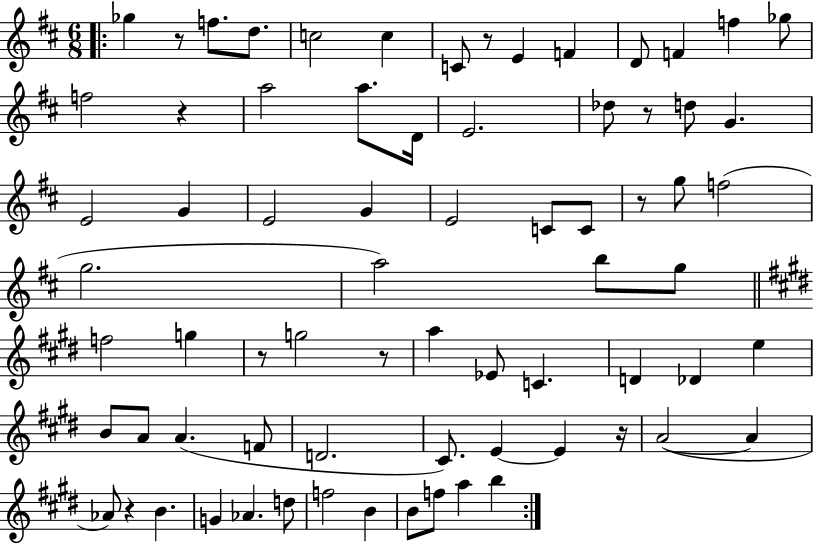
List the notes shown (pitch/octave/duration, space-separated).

Gb5/q R/e F5/e. D5/e. C5/h C5/q C4/e R/e E4/q F4/q D4/e F4/q F5/q Gb5/e F5/h R/q A5/h A5/e. D4/s E4/h. Db5/e R/e D5/e G4/q. E4/h G4/q E4/h G4/q E4/h C4/e C4/e R/e G5/e F5/h G5/h. A5/h B5/e G5/e F5/h G5/q R/e G5/h R/e A5/q Eb4/e C4/q. D4/q Db4/q E5/q B4/e A4/e A4/q. F4/e D4/h. C#4/e. E4/q E4/q R/s A4/h A4/q Ab4/e R/q B4/q. G4/q Ab4/q. D5/e F5/h B4/q B4/e F5/e A5/q B5/q